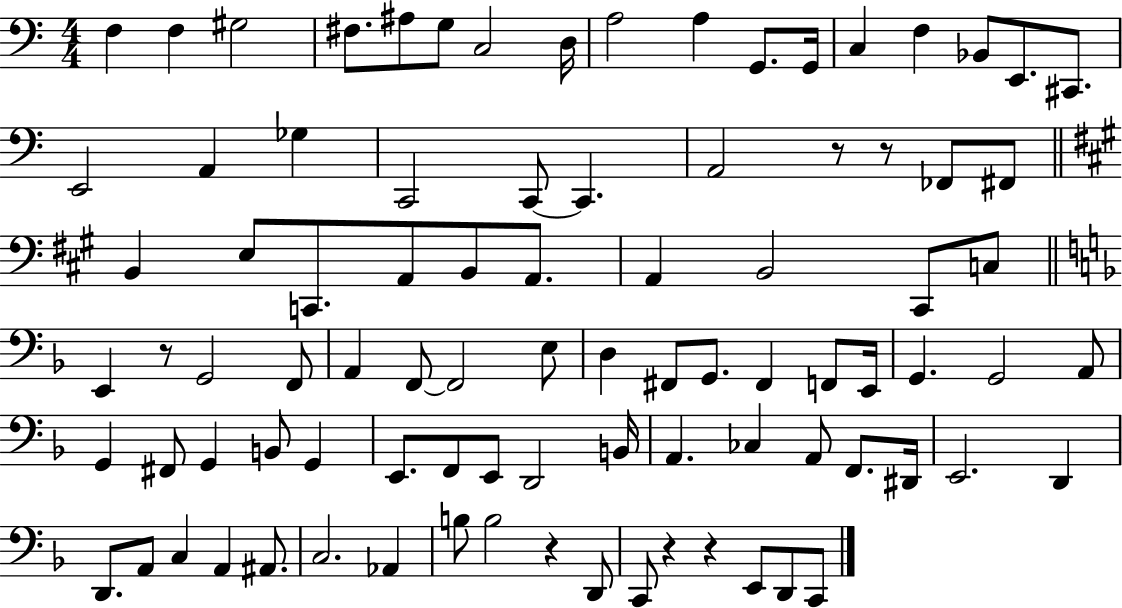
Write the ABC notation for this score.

X:1
T:
M:4/4
L:1/8
K:C clef=bass
F,2 F,2 ^G,4 | ^F,3/2 ^A, G, C,4 D,/2 | A,4 A,2 G,,3/2 G,,/2 | C,2 F,2 _B,, E,,3/2 ^C,,3/2 |
E,,4 A,,2 _G,2 | C,,4 C,,- C,,3 | A,,4 z z _F,, ^F,, ||
K:A clef=bass
B,,2 E, =C,,3/2 A,, B,, A,,3/2 | A,,2 B,,4 C,, =C, ||
K:F clef=bass
E,,2 z G,,4 F,, | A,,2 F,,- F,,4 E, | D,2 ^F,, G,,3/2 ^F,,2 =F,, E,,/2 | G,,3 G,,4 A,, |
G,,2 ^F,, G,,2 =B,, G,,2 | E,,3/2 F,, E,, D,,4 =B,,/2 | A,,3 _C,2 A,, F,,3/2 ^D,,/2 | E,,6 D,,2 |
D,,3/2 A,, C,2 A,,2 ^A,,3/2 | C,6 _A,,2 | =B, =B,4 z2 D,, | C,, z2 z2 E,, D,, C,, |]